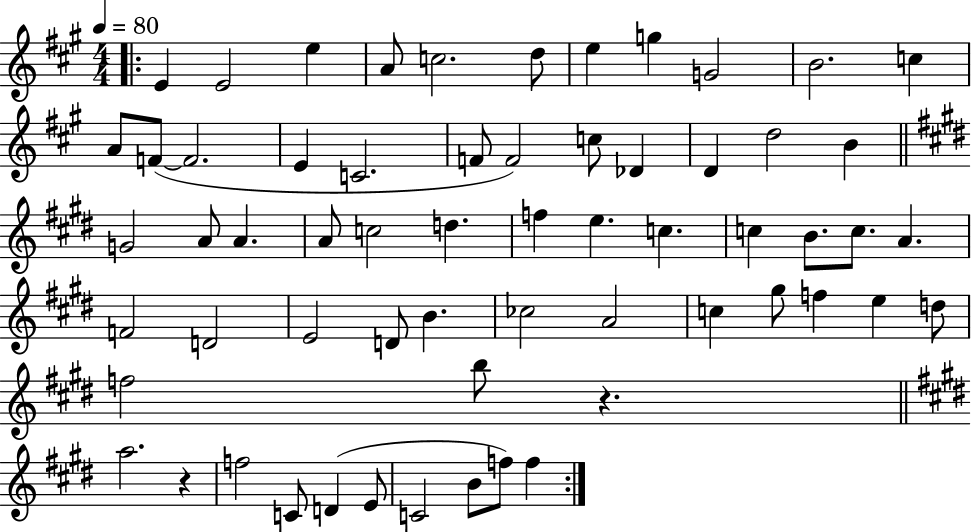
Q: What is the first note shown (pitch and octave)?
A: E4